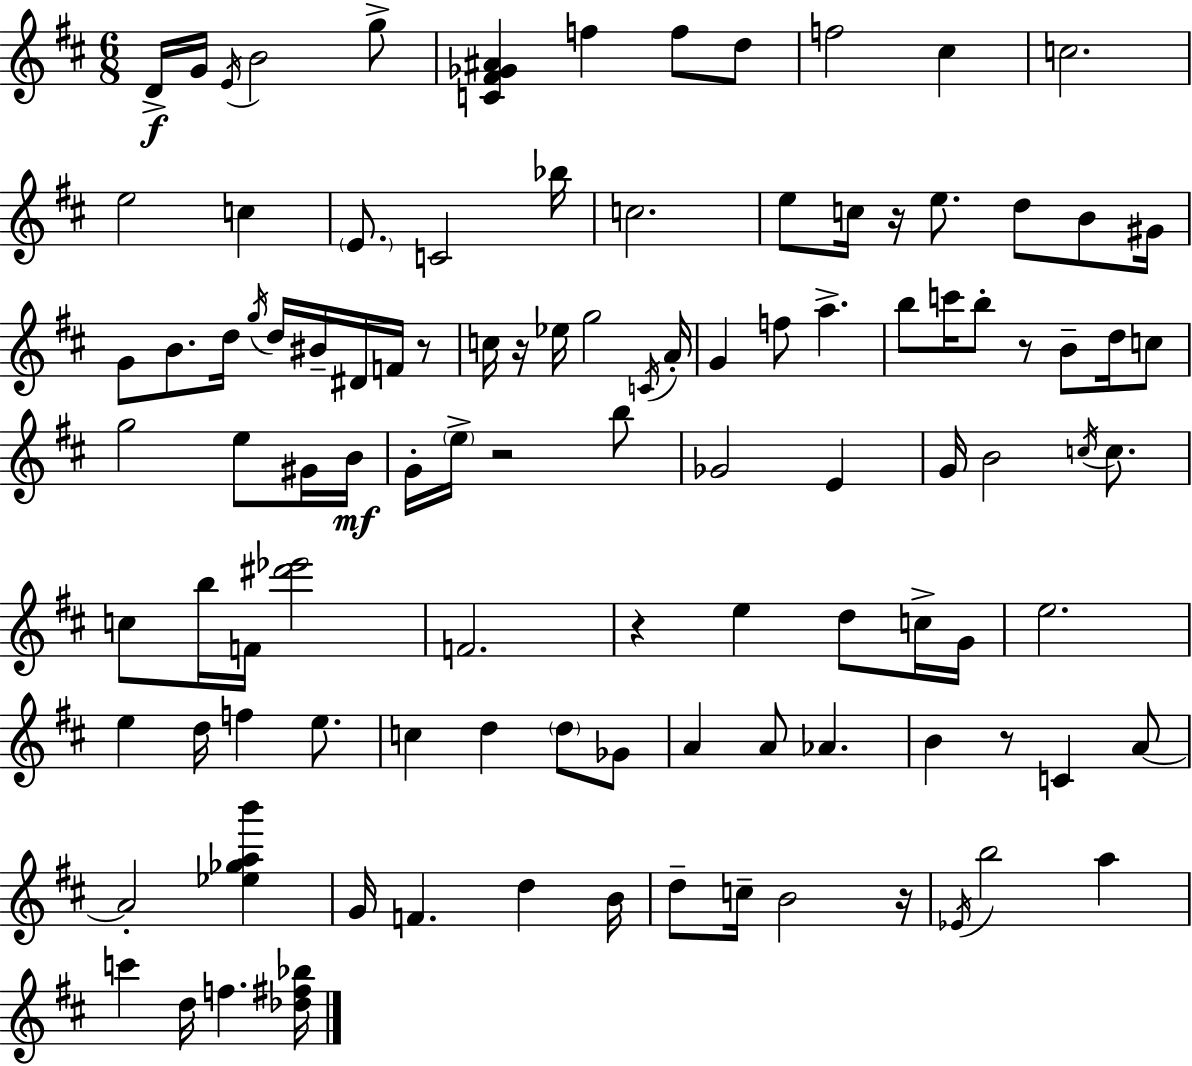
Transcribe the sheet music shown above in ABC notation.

X:1
T:
M:6/8
L:1/8
K:D
!f!!accent!D/2 G/2 {/E/2} B4 !accent!g | [=CF_G^A]2 =f2 =f d | =f4 c2 | =c6 |
e4 =c2 | E3/2 =C4 _b/2 | =c6 | e =c/2 z/2 e3/2 d B ^G/2 |
G B3/2 d/2 {/g/2} d/2 !tenuto!^B/2 ^D/2 =F/2 z | =c/2 z/2 _e/2 g4 {/=C/2} .A/2 | G2 =f !accent!a3 | b =c'/2 .b z !tenuto!B d/2 =c |
g4 e ^G/2 !mf!B/2 | .G/2 !accent!e/2 z4 b | _G4 E2 | G/2 B4 {/=c/2} =c3/2 |
=c b/2 =F/2 [^d'_e']4 | =F6 | z2 e2 d !accent!=c/2 G/2 | e6 |
e2 d/2 =f2 e3/2 | =c2 d2 d _G | A2 A _A3 | B2 z =C2 A- |
.A4 [_e_gab']2 | G/2 =F3 d2 B/2 | !tenuto!d !tenuto!=c/2 B4 z/2 | {/_E/2} b4 a2 |
=c'2 d/2 =f3 [_d^f_b]/2 |]